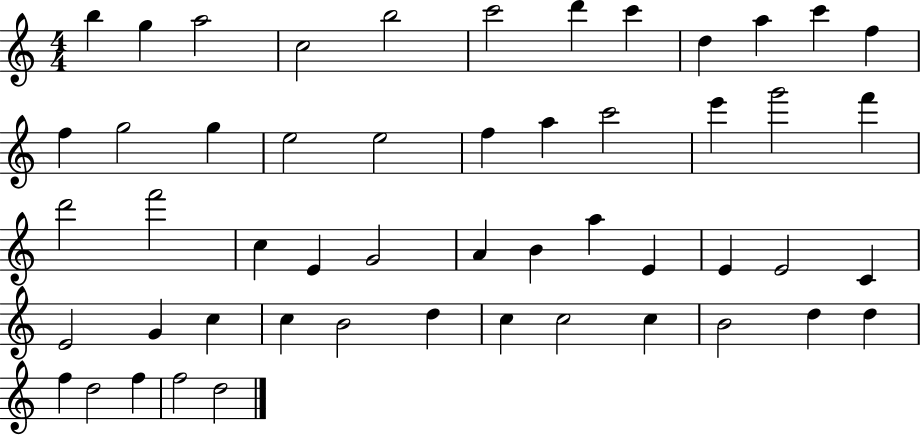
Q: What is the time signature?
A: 4/4